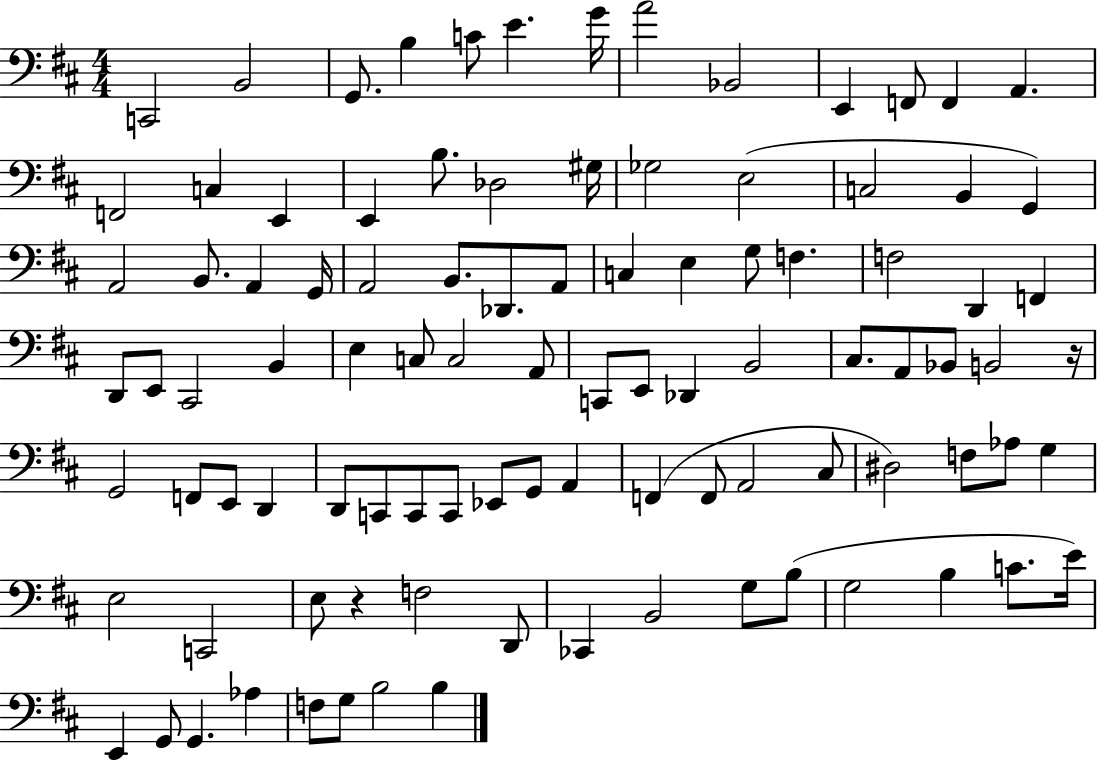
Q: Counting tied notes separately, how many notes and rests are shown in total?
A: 98